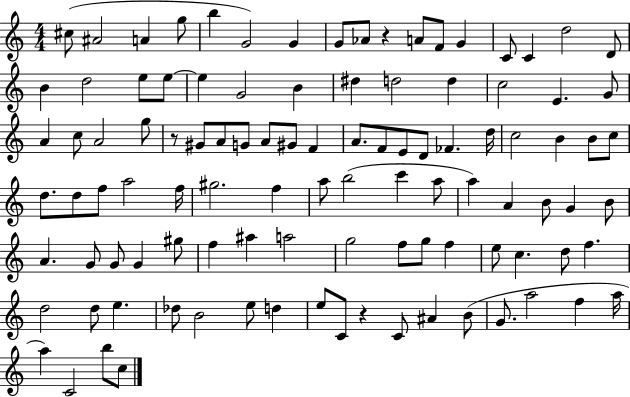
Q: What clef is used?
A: treble